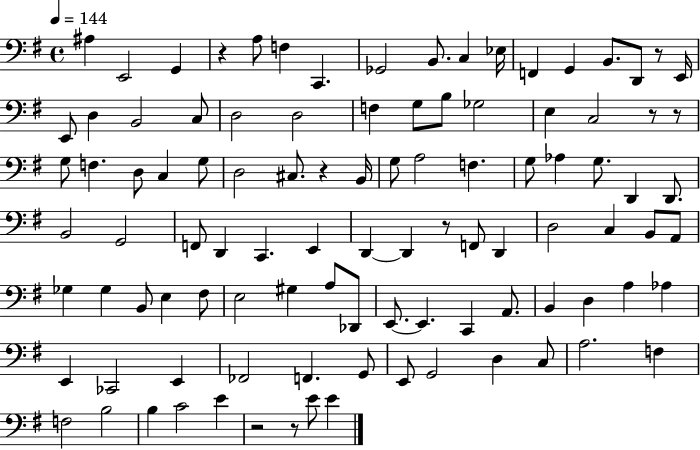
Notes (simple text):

A#3/q E2/h G2/q R/q A3/e F3/q C2/q. Gb2/h B2/e. C3/q Eb3/s F2/q G2/q B2/e. D2/e R/e E2/s E2/e D3/q B2/h C3/e D3/h D3/h F3/q G3/e B3/e Gb3/h E3/q C3/h R/e R/e G3/e F3/q. D3/e C3/q G3/e D3/h C#3/e. R/q B2/s G3/e A3/h F3/q. G3/e Ab3/q G3/e. D2/q D2/e. B2/h G2/h F2/e D2/q C2/q. E2/q D2/q D2/q R/e F2/e D2/q D3/h C3/q B2/e A2/e Gb3/q Gb3/q B2/e E3/q F#3/e E3/h G#3/q A3/e Db2/e E2/e. E2/q. C2/q A2/e. B2/q D3/q A3/q Ab3/q E2/q Cb2/h E2/q Fb2/h F2/q. G2/e E2/e G2/h D3/q C3/e A3/h. F3/q F3/h B3/h B3/q C4/h E4/q R/h R/e E4/e E4/q